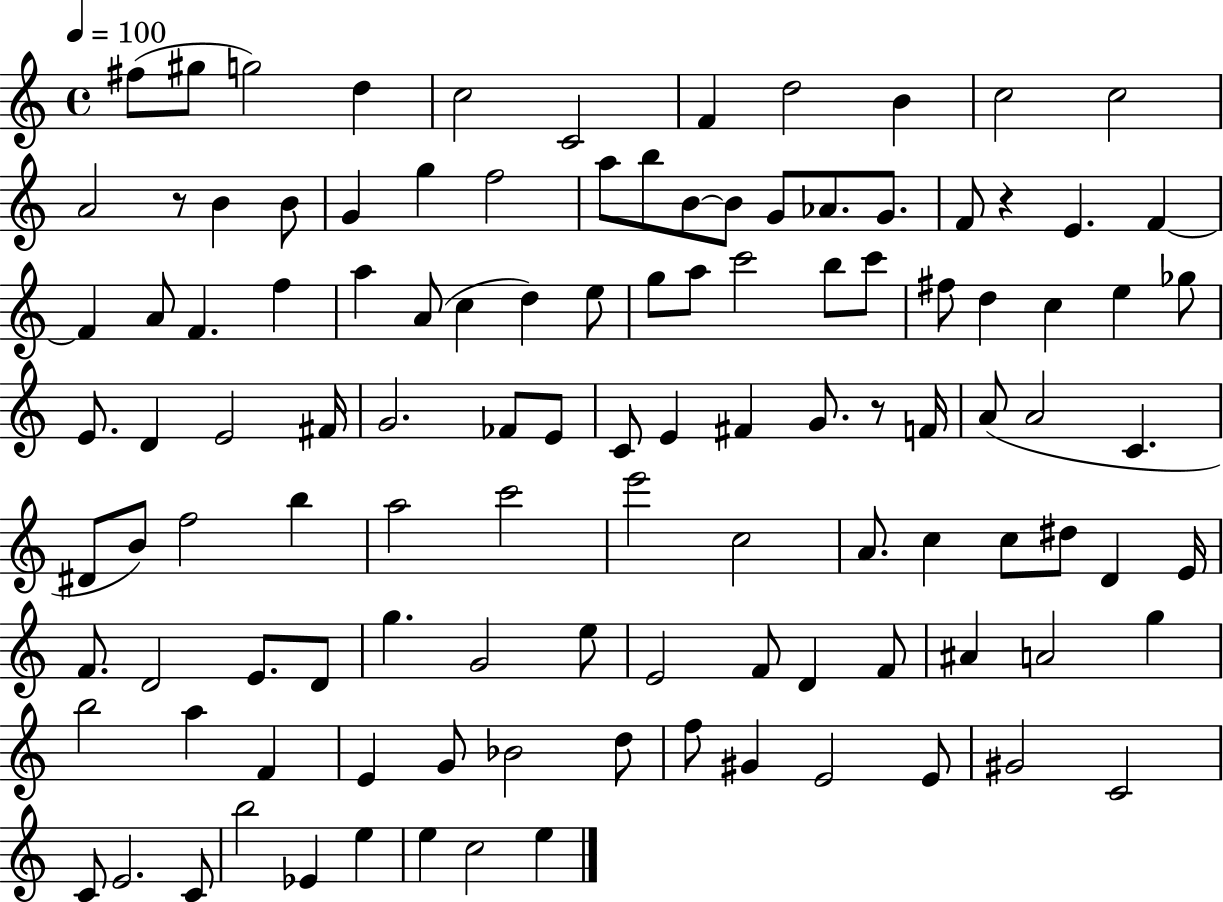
{
  \clef treble
  \time 4/4
  \defaultTimeSignature
  \key c \major
  \tempo 4 = 100
  fis''8( gis''8 g''2) d''4 | c''2 c'2 | f'4 d''2 b'4 | c''2 c''2 | \break a'2 r8 b'4 b'8 | g'4 g''4 f''2 | a''8 b''8 b'8~ b'8 g'8 aes'8. g'8. | f'8 r4 e'4. f'4~ | \break f'4 a'8 f'4. f''4 | a''4 a'8( c''4 d''4) e''8 | g''8 a''8 c'''2 b''8 c'''8 | fis''8 d''4 c''4 e''4 ges''8 | \break e'8. d'4 e'2 fis'16 | g'2. fes'8 e'8 | c'8 e'4 fis'4 g'8. r8 f'16 | a'8( a'2 c'4. | \break dis'8 b'8) f''2 b''4 | a''2 c'''2 | e'''2 c''2 | a'8. c''4 c''8 dis''8 d'4 e'16 | \break f'8. d'2 e'8. d'8 | g''4. g'2 e''8 | e'2 f'8 d'4 f'8 | ais'4 a'2 g''4 | \break b''2 a''4 f'4 | e'4 g'8 bes'2 d''8 | f''8 gis'4 e'2 e'8 | gis'2 c'2 | \break c'8 e'2. c'8 | b''2 ees'4 e''4 | e''4 c''2 e''4 | \bar "|."
}